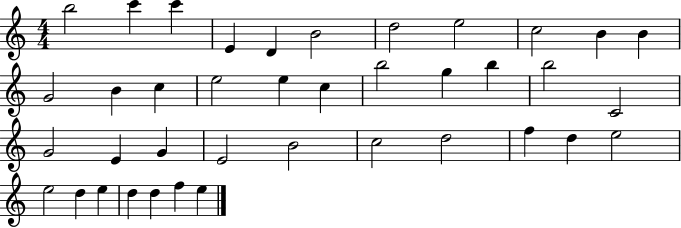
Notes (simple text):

B5/h C6/q C6/q E4/q D4/q B4/h D5/h E5/h C5/h B4/q B4/q G4/h B4/q C5/q E5/h E5/q C5/q B5/h G5/q B5/q B5/h C4/h G4/h E4/q G4/q E4/h B4/h C5/h D5/h F5/q D5/q E5/h E5/h D5/q E5/q D5/q D5/q F5/q E5/q